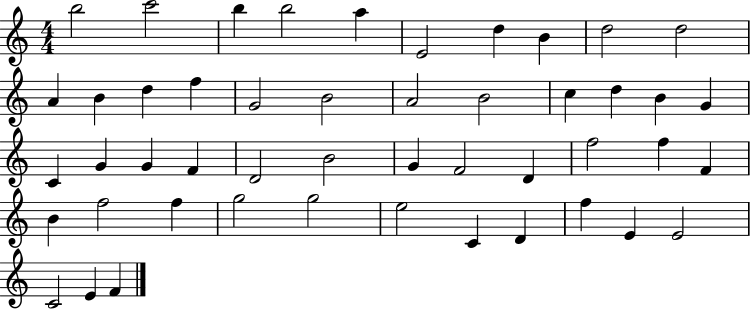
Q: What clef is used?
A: treble